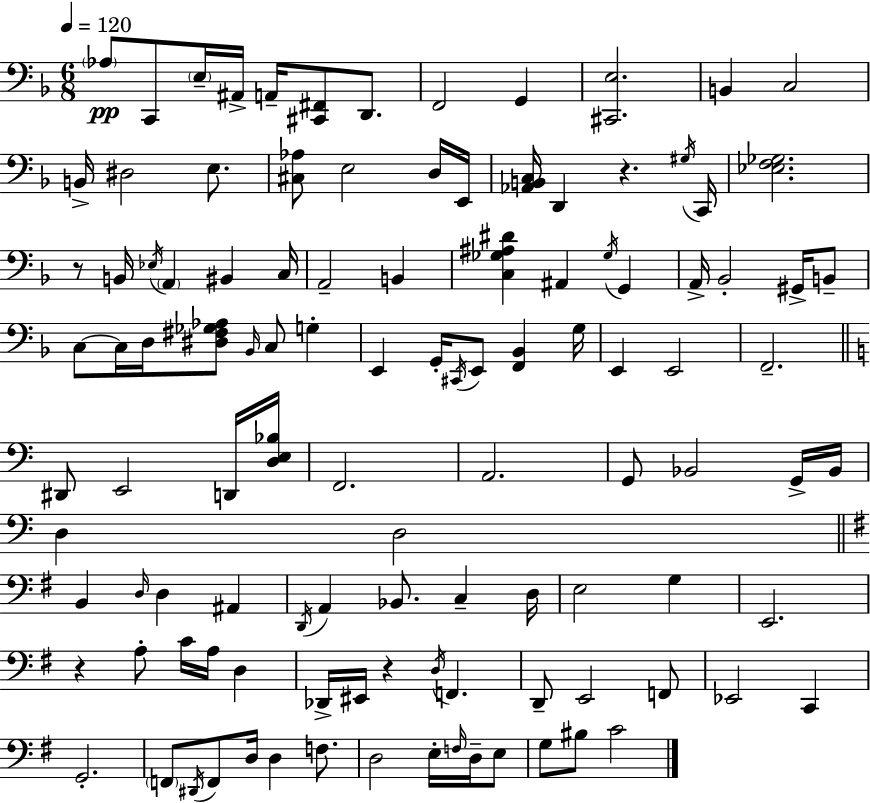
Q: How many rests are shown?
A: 4